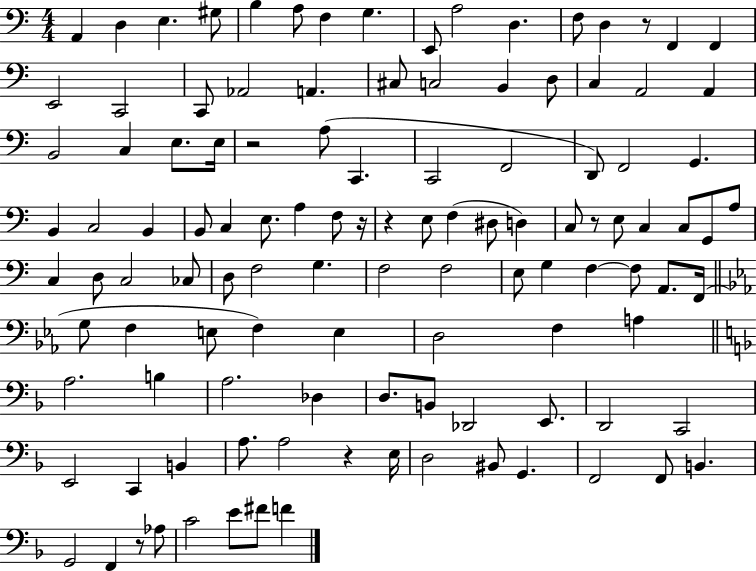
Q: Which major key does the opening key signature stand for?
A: C major